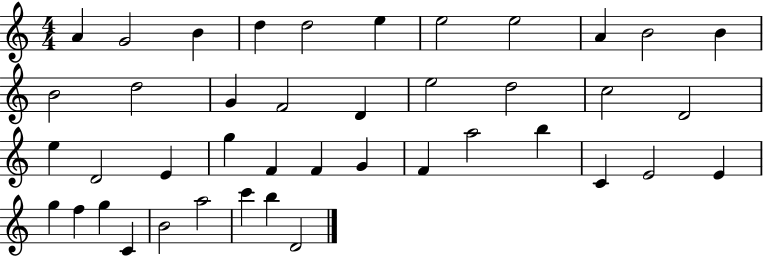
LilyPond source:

{
  \clef treble
  \numericTimeSignature
  \time 4/4
  \key c \major
  a'4 g'2 b'4 | d''4 d''2 e''4 | e''2 e''2 | a'4 b'2 b'4 | \break b'2 d''2 | g'4 f'2 d'4 | e''2 d''2 | c''2 d'2 | \break e''4 d'2 e'4 | g''4 f'4 f'4 g'4 | f'4 a''2 b''4 | c'4 e'2 e'4 | \break g''4 f''4 g''4 c'4 | b'2 a''2 | c'''4 b''4 d'2 | \bar "|."
}